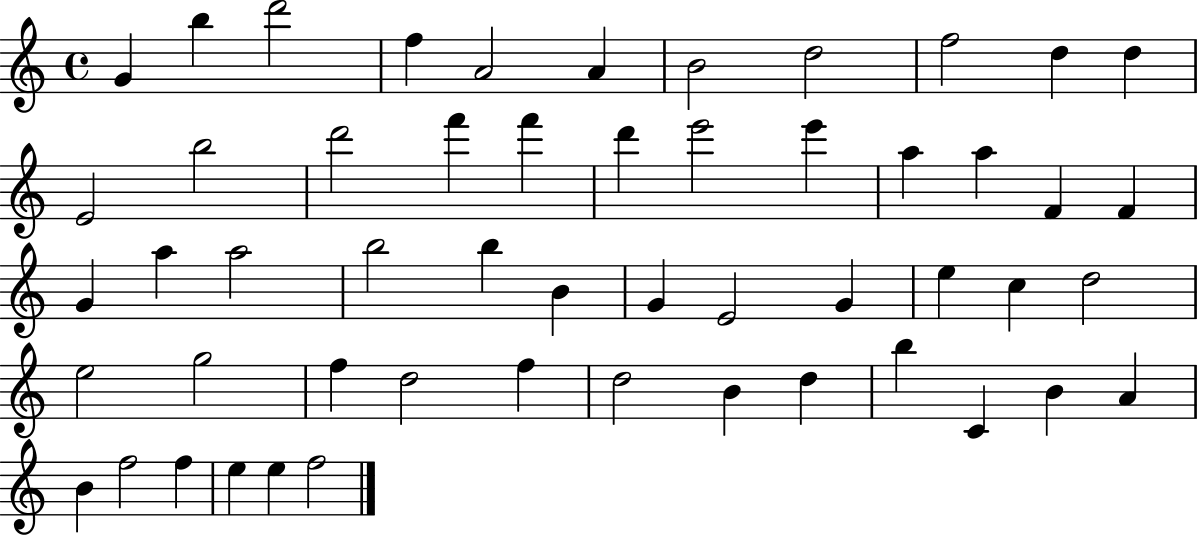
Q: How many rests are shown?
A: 0